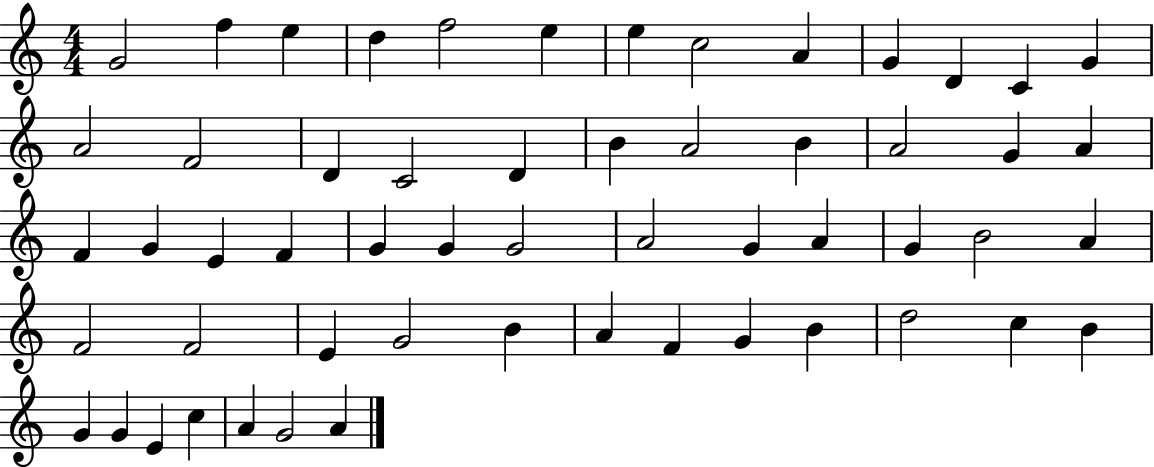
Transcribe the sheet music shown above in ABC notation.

X:1
T:
M:4/4
L:1/8
K:C
G4 f2 e2 | d2 f4 e2 | e2 c4 A2 | G2 D2 C2 G2 |
A4 F4 | D2 C4 D2 | B2 A4 B2 | A4 G2 A2 |
F2 G2 E2 F2 | G2 G2 G4 | A4 G2 A2 | G2 B4 A2 |
F4 F4 | E2 G4 B2 | A2 F2 G2 B2 | d4 c2 B2 |
G2 G2 E2 c2 | A2 G4 A2 |]